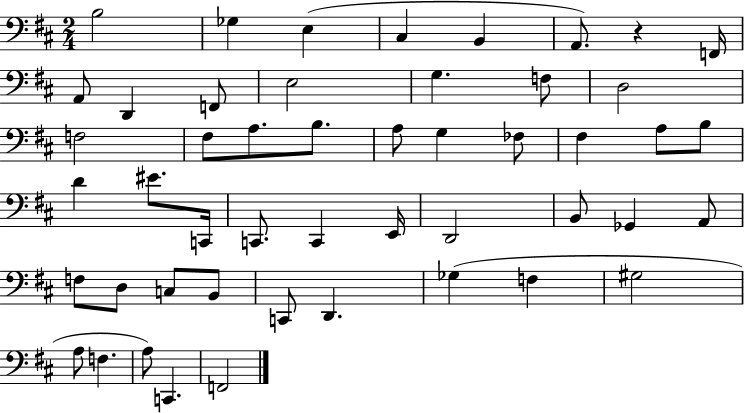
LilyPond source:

{
  \clef bass
  \numericTimeSignature
  \time 2/4
  \key d \major
  b2 | ges4 e4( | cis4 b,4 | a,8.) r4 f,16 | \break a,8 d,4 f,8 | e2 | g4. f8 | d2 | \break f2 | fis8 a8. b8. | a8 g4 fes8 | fis4 a8 b8 | \break d'4 eis'8. c,16 | c,8. c,4 e,16 | d,2 | b,8 ges,4 a,8 | \break f8 d8 c8 b,8 | c,8 d,4. | ges4( f4 | gis2 | \break a8 f4. | a8) c,4. | f,2 | \bar "|."
}